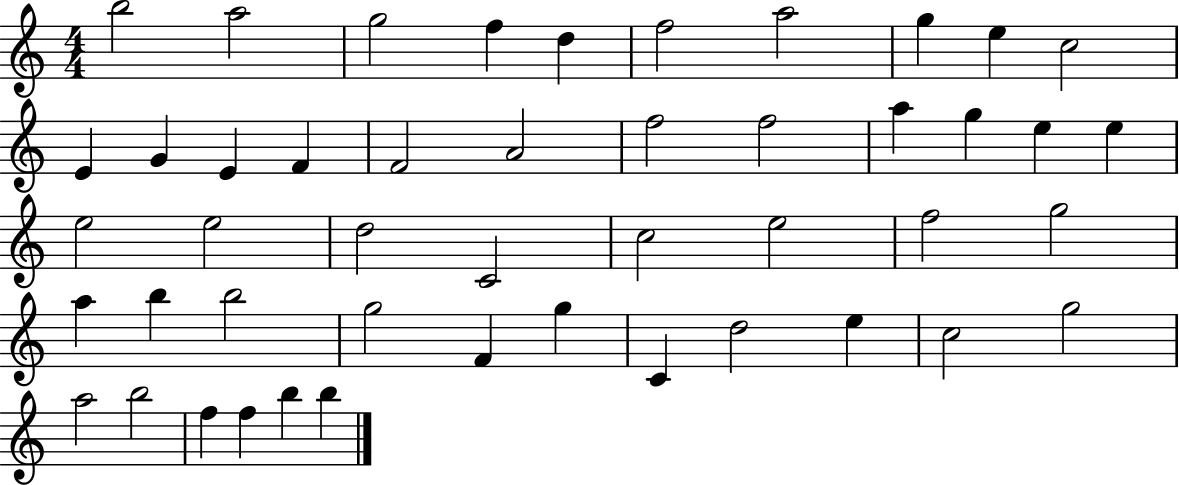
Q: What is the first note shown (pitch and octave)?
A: B5